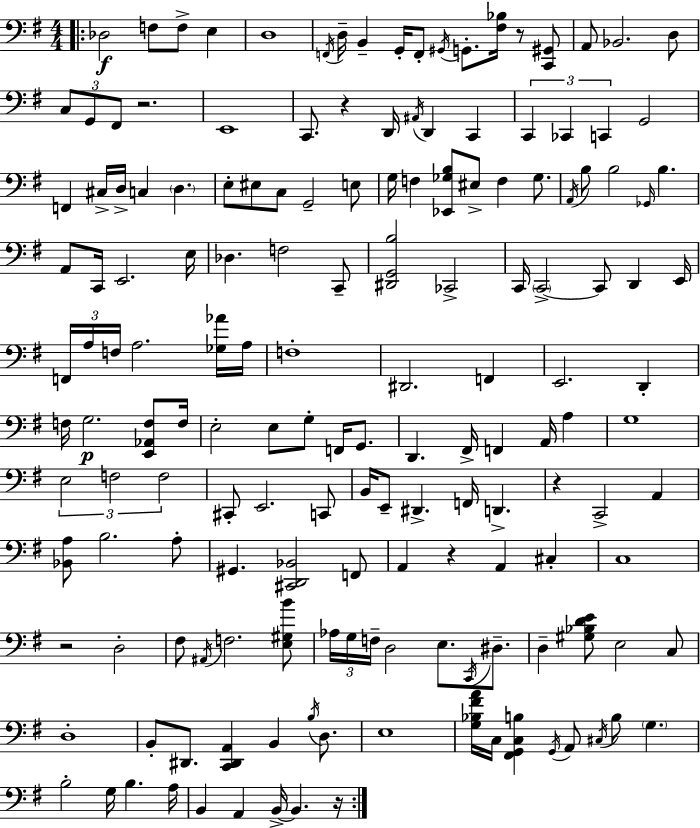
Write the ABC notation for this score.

X:1
T:
M:4/4
L:1/8
K:Em clef=bass
|: !f!_D,4 =F, !accent!=F, E,2 | D,8 | {/=F,,/2} !tenuto!D,/2 !tenuto!B,,2 .G,,/2 .=F,, {/^G,,/2} .=G,,3/2 [^F,_B,]/2 z [C,,^G,,] | A,, _B,,6 D, |
(3C, G,, F,, z6 | E,,8 | C,,3/2 z2 D,,/2 {/^A,,/2} D,,2 C,,2 | (3C,,2 _C,,2 =C,,2 G,,4 |
=F,,2 !accent!^C,/2 !accent!D,/2 =C,2 D,3 | .E, ^E, C, !tenuto!G,,4 =E, | G,/2 =F,2 [_E,,_G,B,] !accent!^E, =F,2 _G,3/2 | {/A,,/2} B, B,4 {_G,,/2} B,3 |
A,, C,,/2 E,,6 E,/2 | _D,3 =F,4 !tenuto!C,, | [^D,,G,,B,]4 !accent!_C,,4 | C,,/2 !accent!C,,4- C,, D,,2 E,,/2 |
(3=F,,/2 A,/2 =F,/2 A,6 [_G,_A]/2 =A,/2 | .=F,8 | ^D,,6 =F,,2 | E,,6 .D,,2 |
=F,/2 !p!G,6 [E,,_A,,=F,] =F,/2 | .E,4 E, .G, =F,,/2 G,,3/2 | D,,3 !accent!F,,/2 =F,,2 A,,/2 A,2 | G,8 |
(3E,4 =F,4 =F,4 | .^C,, E,,6 =C,, | B,,/2 !tenuto!E,, !accent!^D,,3 =F,,/2 !accent!=D,,3 | z2 !accent!C,,4 A,,2 |
[_B,,A,] =B,6 .A, | ^G,,3 [^C,,D,,_B,,]4 =F,, | A,,2 z2 A,,2 .^C,2 | C,8 |
z4 .D,4 | F, {/^A,,/2} =F,6 [E,^G,B] | (3_A,/2 G,/2 !tenuto!=F,/2 D,4 E,3/2 {/C,,/2} !tenuto!^D,3/2 | !tenuto!D,2 [^G,_B,DE] E,4 C, |
.D,8 | .B,, ^D,,3/2 [C,,^D,,A,,]2 B,,2 {/B,/2} =D,3/2 | E,8 | [G,_B,FA]/2 C,/2 [F,,G,,C,=B,]2 {/G,,/2} A,, {/^C,/2} =B, G,3 |
.B,4 G,/2 B,3 A,/2 | B,,2 A,,2 !accent!B,,/2- B,,3 z/2 :|